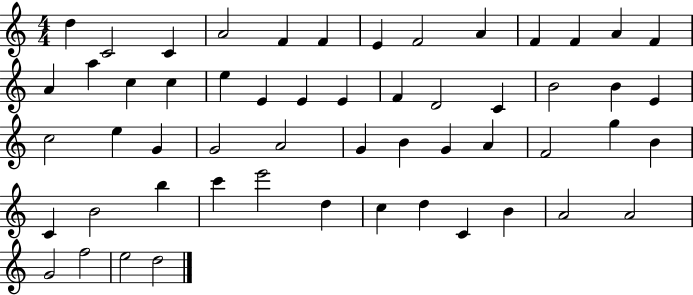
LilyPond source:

{
  \clef treble
  \numericTimeSignature
  \time 4/4
  \key c \major
  d''4 c'2 c'4 | a'2 f'4 f'4 | e'4 f'2 a'4 | f'4 f'4 a'4 f'4 | \break a'4 a''4 c''4 c''4 | e''4 e'4 e'4 e'4 | f'4 d'2 c'4 | b'2 b'4 e'4 | \break c''2 e''4 g'4 | g'2 a'2 | g'4 b'4 g'4 a'4 | f'2 g''4 b'4 | \break c'4 b'2 b''4 | c'''4 e'''2 d''4 | c''4 d''4 c'4 b'4 | a'2 a'2 | \break g'2 f''2 | e''2 d''2 | \bar "|."
}